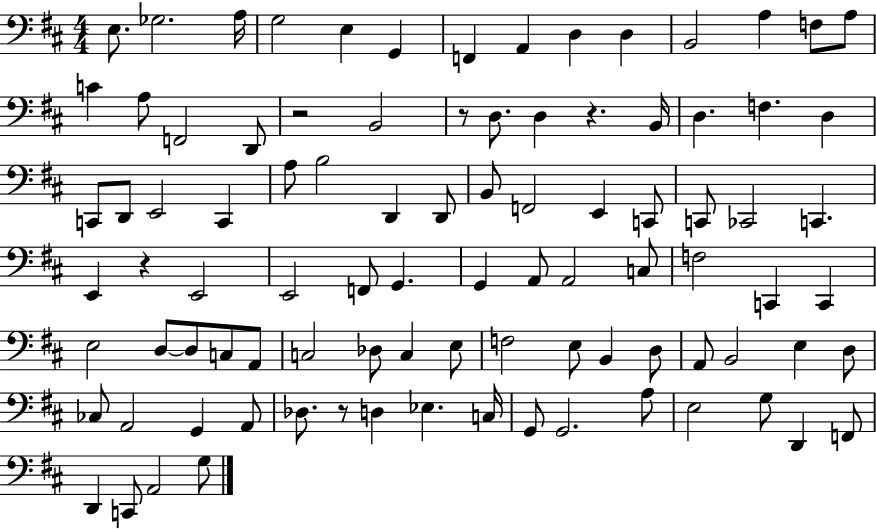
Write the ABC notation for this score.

X:1
T:
M:4/4
L:1/8
K:D clef=bass
E,3/2 _G,6 A,/2 | G,4 E,2 G,,2 | =F,,2 A,,2 D,2 D,2 | B,,4 A,2 =F, A, |
=C2 A, =F,,4 D,, | z4 B,,4 | z D,3/2 D,2 z3 B,,/2 | D,3 =F,3 D,2 |
=C,, D,, E,,4 =C,,2 | A, B,4 D,,2 D,, | B,, =F,,4 E,,2 =C,, | =C,, _C,,4 =C,,3 |
E,,2 z2 E,,4 | E,,4 =F,, G,,3 | G,,2 A,, A,,4 =C, | =F,4 =C,,2 =C,,2 |
E,4 D,- D, =C, A,, | =C,4 _D, =C,2 E, | =F,4 E, B,,2 D, | A,, B,,4 E,2 D, |
_C, A,,4 G,,2 A,, | _D,3/2 z =D,2 _E,3 =C,/2 | G,, G,,6 A, | E,4 G, D,,2 =F,, |
D,,2 =C,, A,,4 G, |]